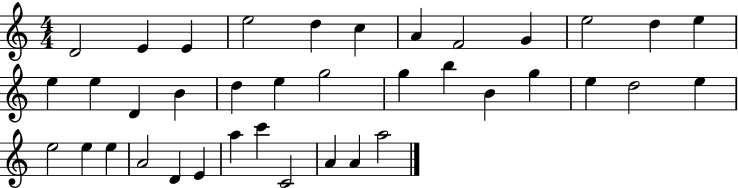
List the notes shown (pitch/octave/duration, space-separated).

D4/h E4/q E4/q E5/h D5/q C5/q A4/q F4/h G4/q E5/h D5/q E5/q E5/q E5/q D4/q B4/q D5/q E5/q G5/h G5/q B5/q B4/q G5/q E5/q D5/h E5/q E5/h E5/q E5/q A4/h D4/q E4/q A5/q C6/q C4/h A4/q A4/q A5/h